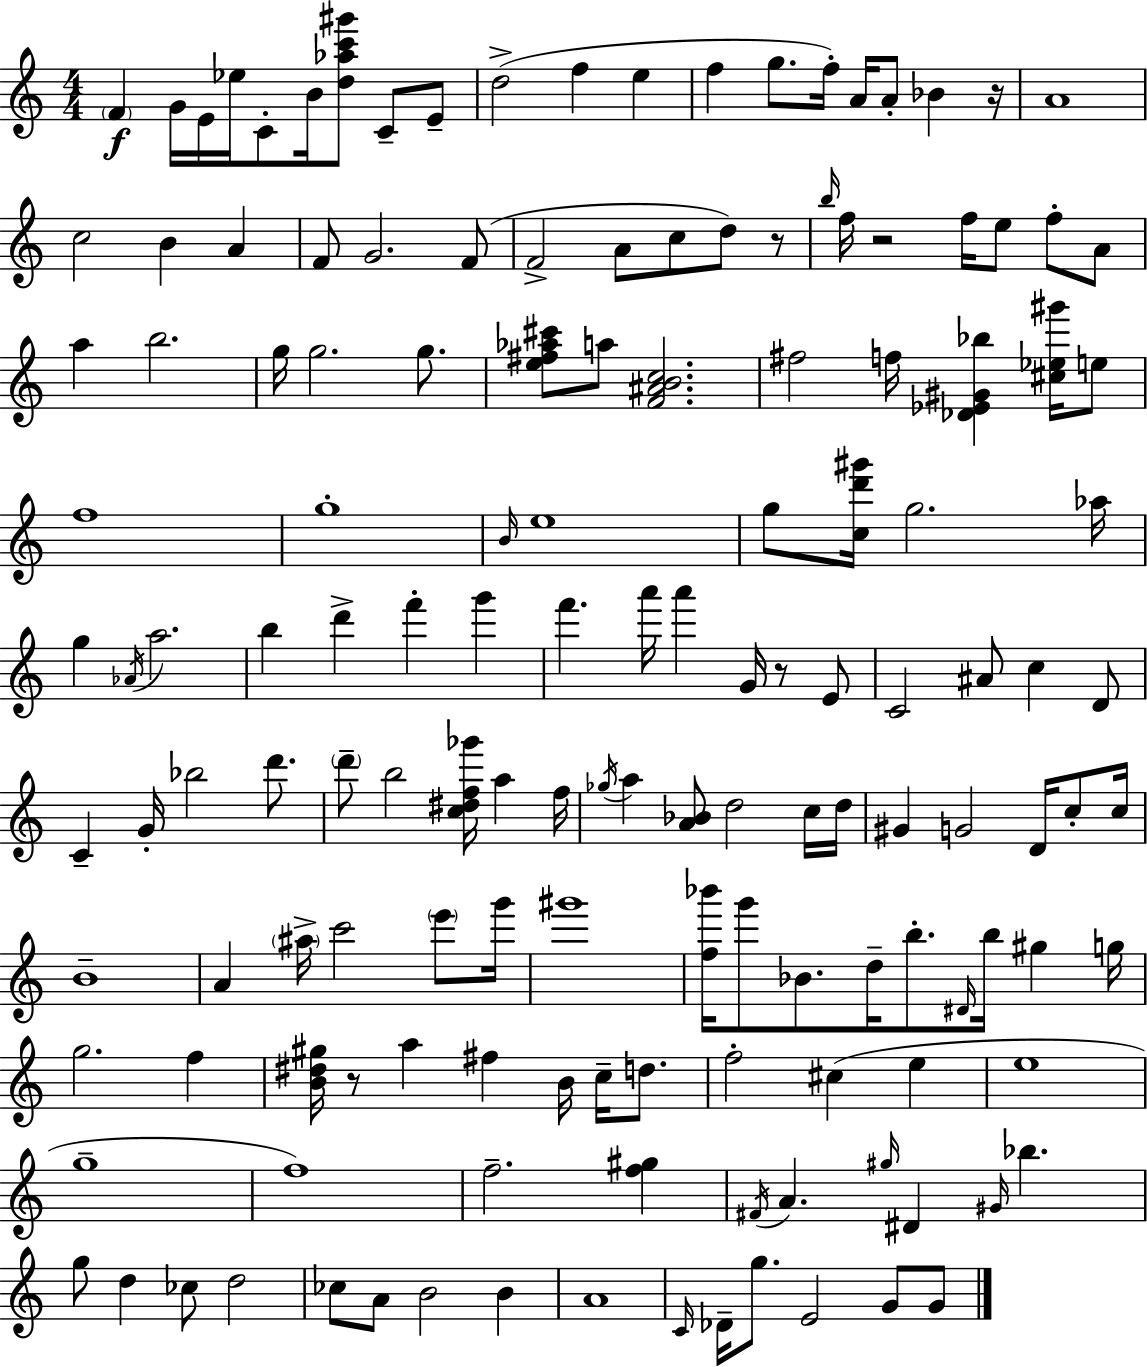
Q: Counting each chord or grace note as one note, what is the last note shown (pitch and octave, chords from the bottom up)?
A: G4